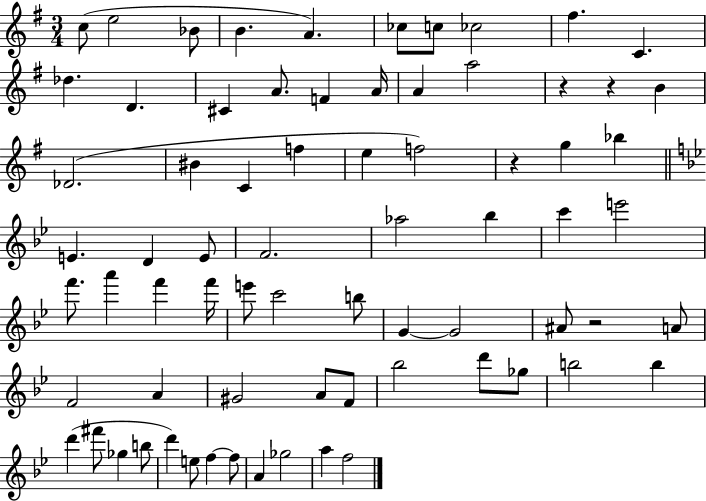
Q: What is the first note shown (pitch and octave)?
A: C5